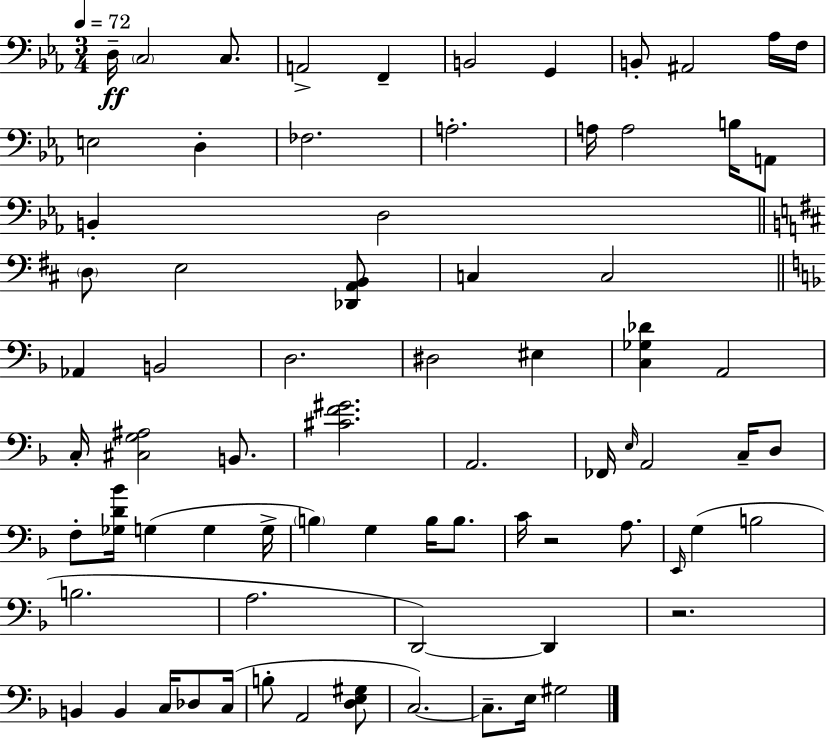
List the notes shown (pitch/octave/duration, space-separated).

D3/s C3/h C3/e. A2/h F2/q B2/h G2/q B2/e A#2/h Ab3/s F3/s E3/h D3/q Fb3/h. A3/h. A3/s A3/h B3/s A2/e B2/q D3/h D3/e E3/h [Db2,A2,B2]/e C3/q C3/h Ab2/q B2/h D3/h. D#3/h E#3/q [C3,Gb3,Db4]/q A2/h C3/s [C#3,G3,A#3]/h B2/e. [C#4,F4,G#4]/h. A2/h. Fb2/s {E3/s} A2/h C3/s D3/e F3/e [Gb3,D4,Bb4]/s G3/q G3/q G3/s B3/q G3/q B3/s B3/e. C4/s R/h A3/e. {E2/s} G3/q B3/h B3/h. A3/h. D2/h D2/q R/h. B2/q B2/q C3/s Db3/e C3/s B3/e A2/h [D3,E3,G#3]/e C3/h. C3/e. E3/s G#3/h